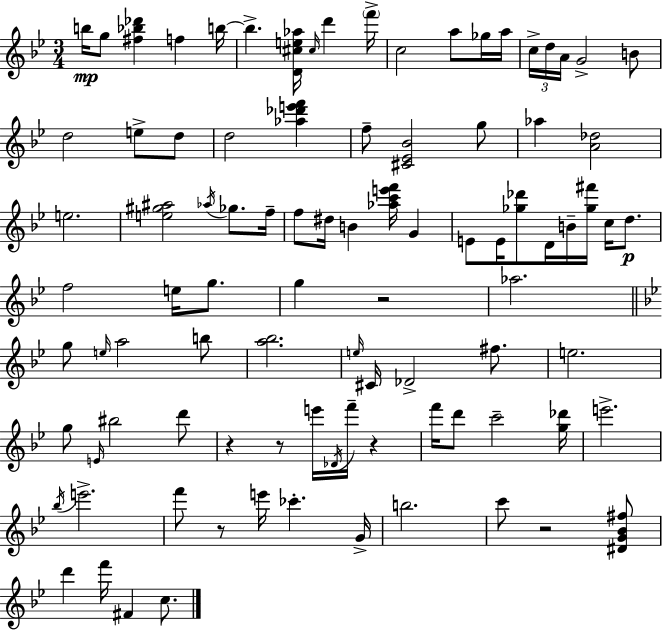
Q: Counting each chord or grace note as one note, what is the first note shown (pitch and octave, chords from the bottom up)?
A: B5